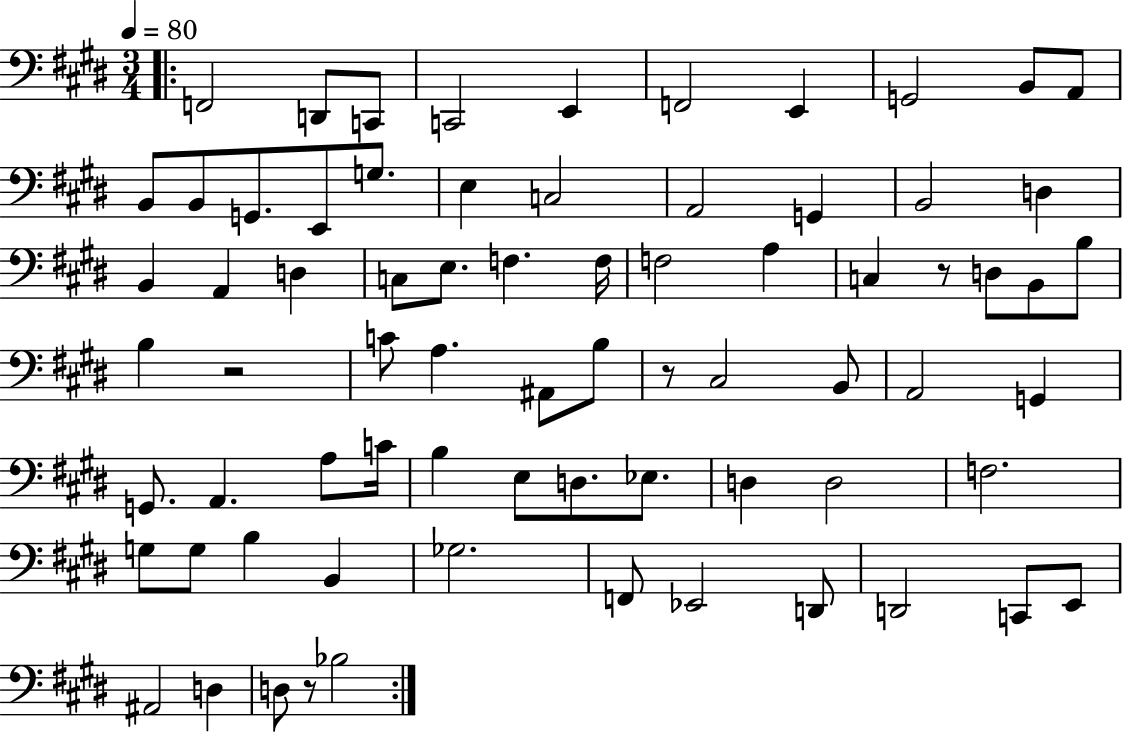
X:1
T:
M:3/4
L:1/8
Q:1/4=80
K:E clef=bass
|: =F,,4 =D,, =C,, | =C,,4 E,,2 | =F,,4 E,,2 | =G,,4 B,, A,, |
B,, B,, =G,,3/2 E,, =G,3/2 | E,2 =C,4 | A,,4 =G,,2 | B,,4 =D,2 |
B,,2 A,,2 =D,2 | =C, E,3/2 =F,3 =F,/2 | =F,4 A,2 | =C,2 z =D, B,, B, |
B,2 z4 | =C A,3 ^A,, B, | z C,4 B,, | A,,4 =G,,2 |
=G,,3/2 A,,3 A, =C/2 | B,2 E, =D,3/2 _E,3/2 | =D,2 =D,4 | =F,6 |
=G, =G, B,2 B,,2 | _G,6 | =F,, _E,,4 =D,, | =D,,4 =C,, E,, |
^A,,4 =D,2 | =D, z _B,4 :|